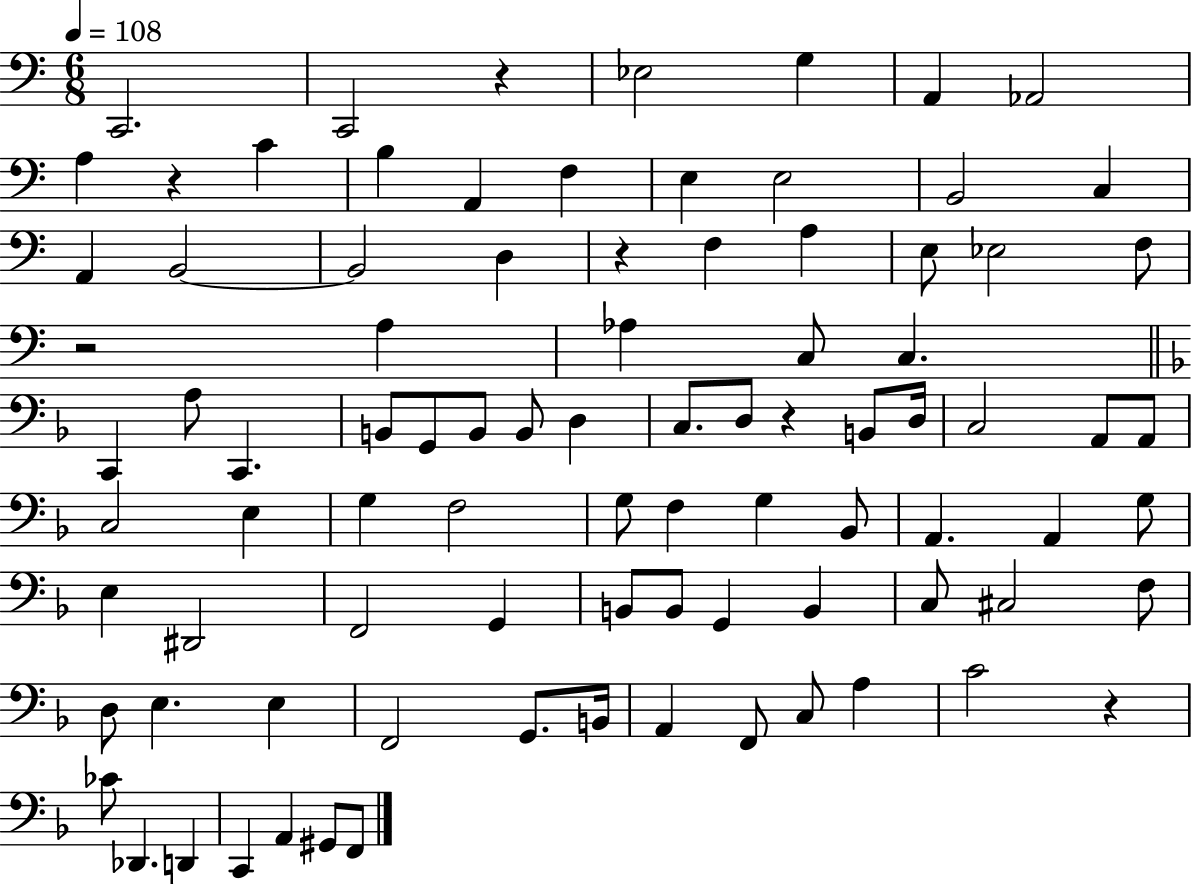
X:1
T:
M:6/8
L:1/8
Q:1/4=108
K:C clef=bass
C,,6 | C,,4 z2 | _E,4 G,2 | A,,2 _A,,4 |
A,2 z2 C2 | B,2 A,,2 F,2 | E,2 E,4 | B,,4 C,2 |
A,,2 B,,4- | B,,4 D,2 | z2 F,2 A,2 | E, _E,4 F, |
z4 A,2 | _A,2 C, C,3 ||
K:Dm clef=bass
C,,2 A, C,,3 | =B,, G,, =B,, =B,, D,2 | C,3/2 D, z2 =B,, D,/2 | C,4 A,, A,, |
C,4 E,2 | G,2 F,4 | G, F,2 G,2 B,, | A,,3 A,,2 G, |
E,2 ^D,,4 | F,,4 G,,2 | =B,, =B,, G,,2 =B,,2 | C, ^C,4 F, |
D, E,3 E,2 | F,,4 G,,3/2 =B,,/2 | A,,2 F,, C, A,2 | C4 z2 |
_C _D,,3 =D,,2 | C,,2 A,,2 ^G,, F,, |]